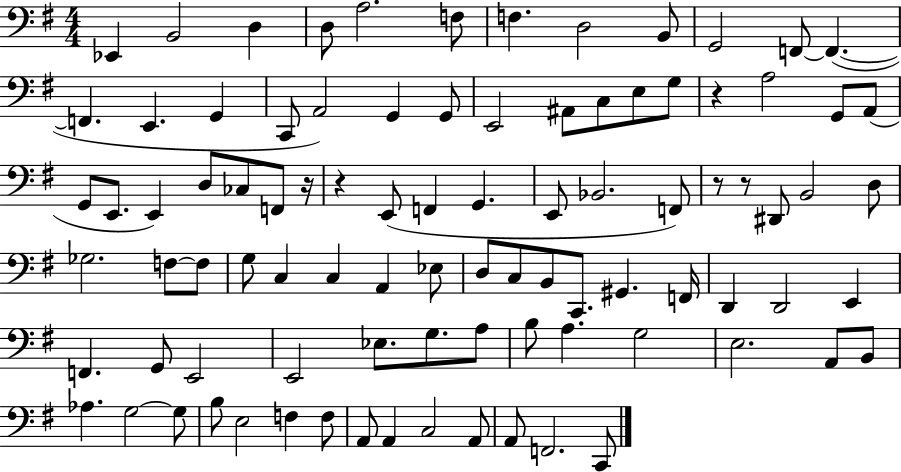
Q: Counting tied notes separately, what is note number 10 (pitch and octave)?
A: G2